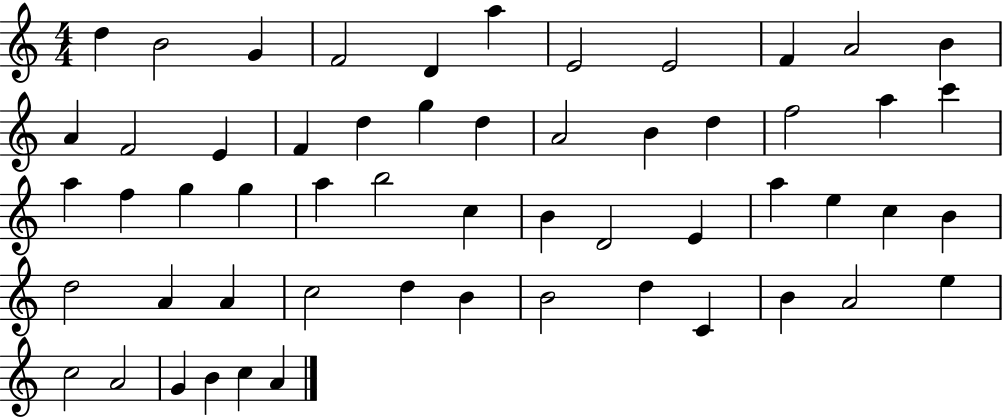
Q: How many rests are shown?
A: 0